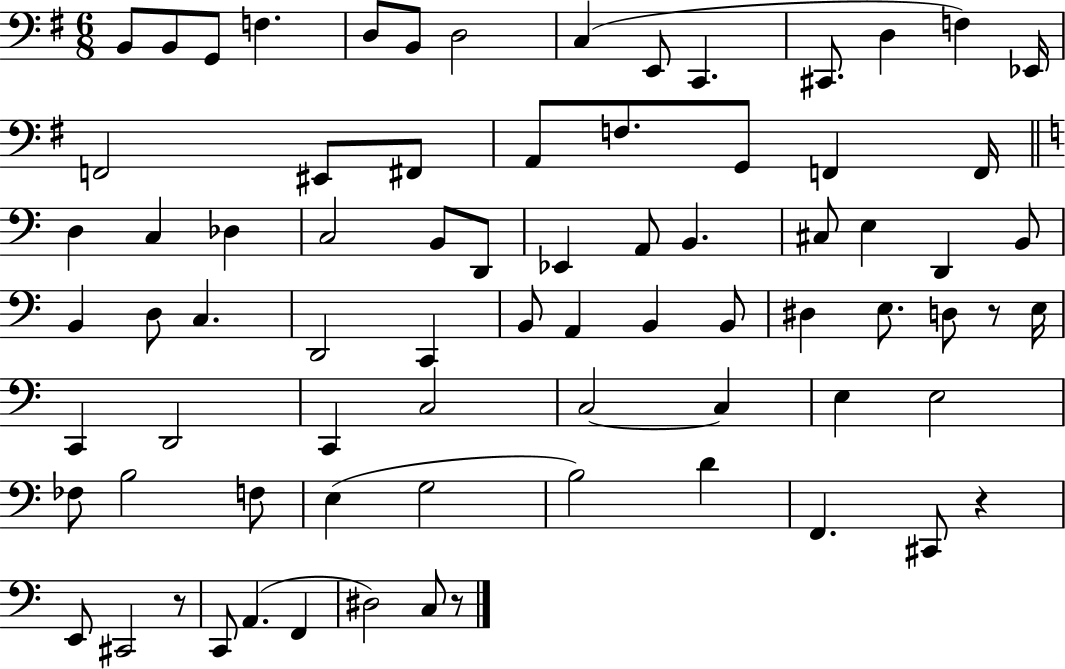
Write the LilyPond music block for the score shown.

{
  \clef bass
  \numericTimeSignature
  \time 6/8
  \key g \major
  b,8 b,8 g,8 f4. | d8 b,8 d2 | c4( e,8 c,4. | cis,8. d4 f4) ees,16 | \break f,2 eis,8 fis,8 | a,8 f8. g,8 f,4 f,16 | \bar "||" \break \key a \minor d4 c4 des4 | c2 b,8 d,8 | ees,4 a,8 b,4. | cis8 e4 d,4 b,8 | \break b,4 d8 c4. | d,2 c,4 | b,8 a,4 b,4 b,8 | dis4 e8. d8 r8 e16 | \break c,4 d,2 | c,4 c2 | c2~ c4 | e4 e2 | \break fes8 b2 f8 | e4( g2 | b2) d'4 | f,4. cis,8 r4 | \break e,8 cis,2 r8 | c,8 a,4.( f,4 | dis2) c8 r8 | \bar "|."
}